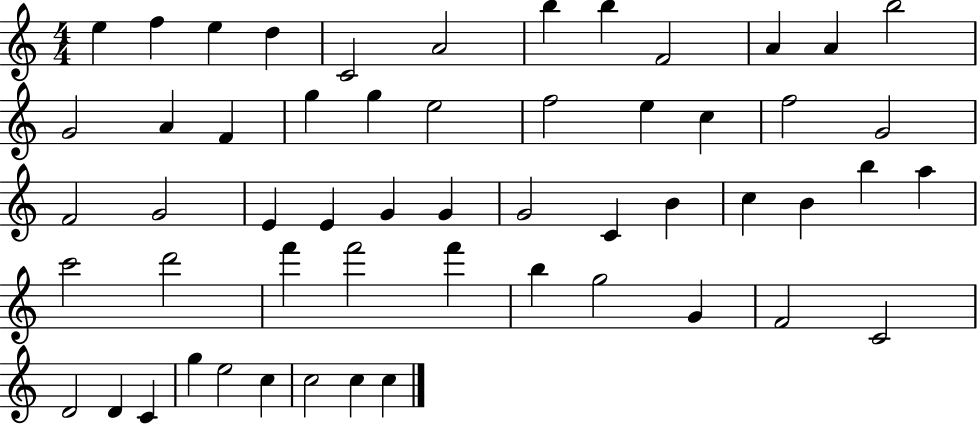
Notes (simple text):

E5/q F5/q E5/q D5/q C4/h A4/h B5/q B5/q F4/h A4/q A4/q B5/h G4/h A4/q F4/q G5/q G5/q E5/h F5/h E5/q C5/q F5/h G4/h F4/h G4/h E4/q E4/q G4/q G4/q G4/h C4/q B4/q C5/q B4/q B5/q A5/q C6/h D6/h F6/q F6/h F6/q B5/q G5/h G4/q F4/h C4/h D4/h D4/q C4/q G5/q E5/h C5/q C5/h C5/q C5/q